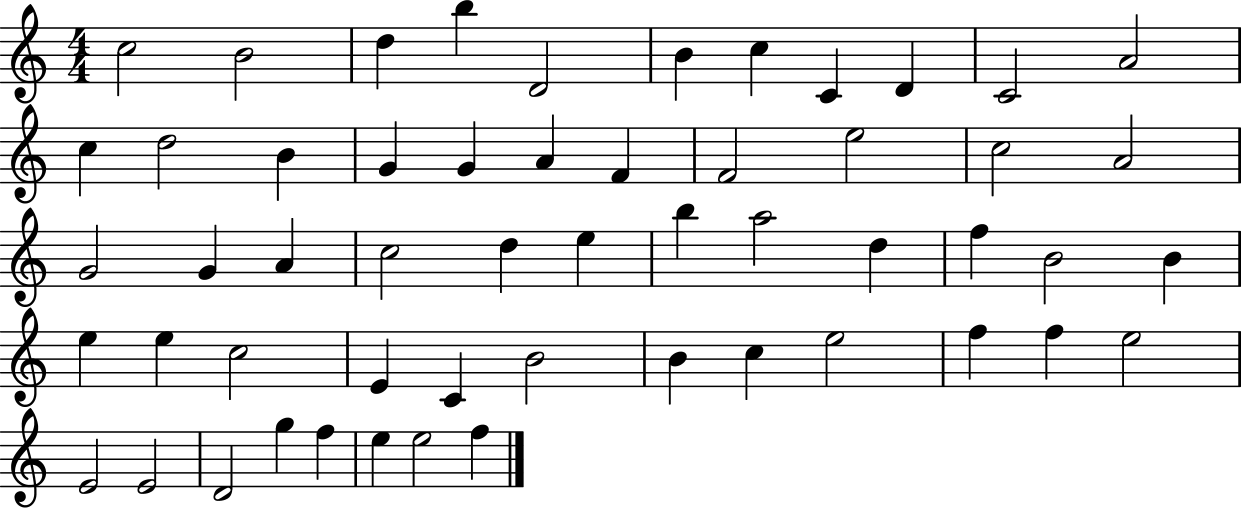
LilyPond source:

{
  \clef treble
  \numericTimeSignature
  \time 4/4
  \key c \major
  c''2 b'2 | d''4 b''4 d'2 | b'4 c''4 c'4 d'4 | c'2 a'2 | \break c''4 d''2 b'4 | g'4 g'4 a'4 f'4 | f'2 e''2 | c''2 a'2 | \break g'2 g'4 a'4 | c''2 d''4 e''4 | b''4 a''2 d''4 | f''4 b'2 b'4 | \break e''4 e''4 c''2 | e'4 c'4 b'2 | b'4 c''4 e''2 | f''4 f''4 e''2 | \break e'2 e'2 | d'2 g''4 f''4 | e''4 e''2 f''4 | \bar "|."
}